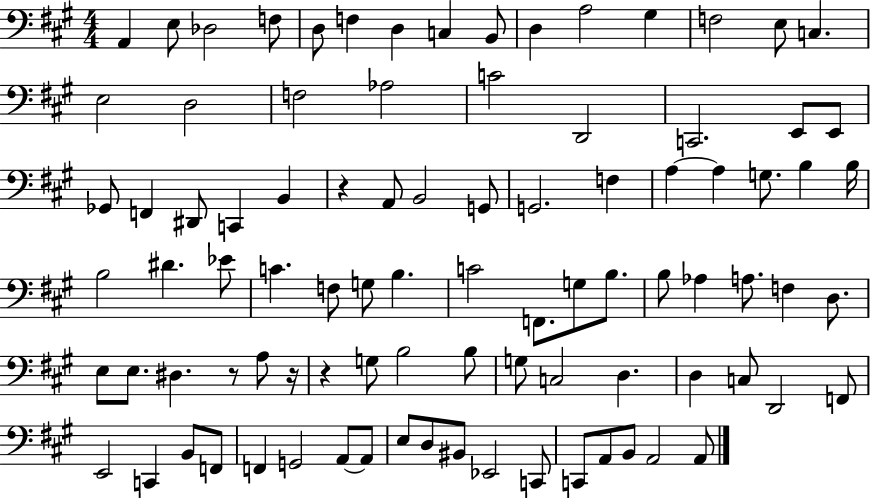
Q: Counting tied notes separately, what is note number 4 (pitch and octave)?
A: F3